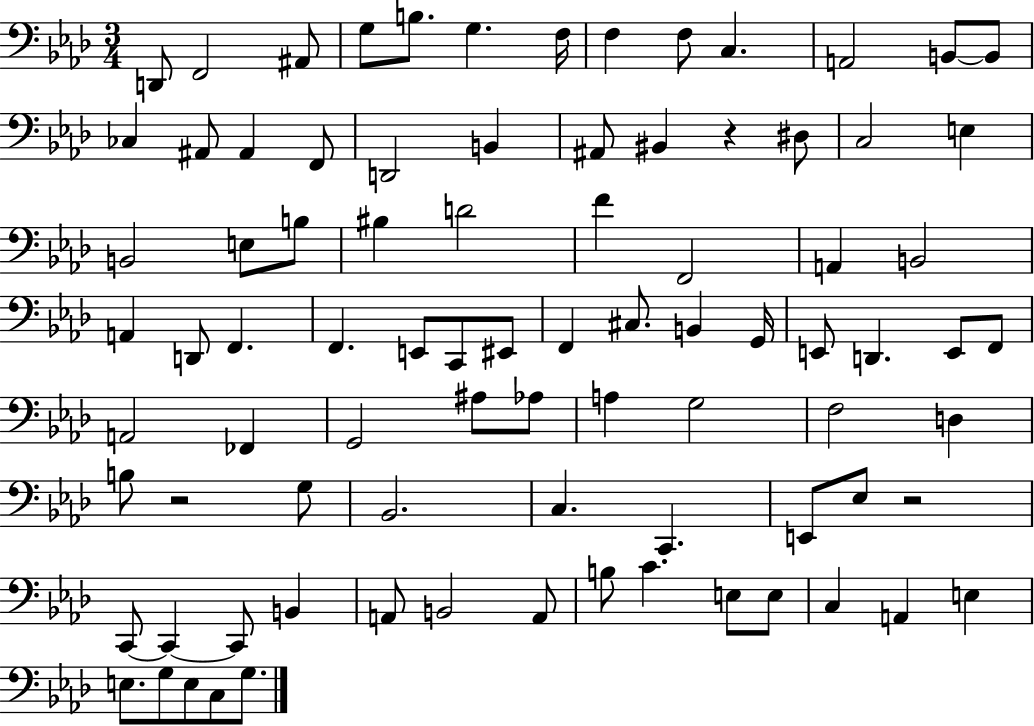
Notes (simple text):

D2/e F2/h A#2/e G3/e B3/e. G3/q. F3/s F3/q F3/e C3/q. A2/h B2/e B2/e Cb3/q A#2/e A#2/q F2/e D2/h B2/q A#2/e B#2/q R/q D#3/e C3/h E3/q B2/h E3/e B3/e B#3/q D4/h F4/q F2/h A2/q B2/h A2/q D2/e F2/q. F2/q. E2/e C2/e E#2/e F2/q C#3/e. B2/q G2/s E2/e D2/q. E2/e F2/e A2/h Fb2/q G2/h A#3/e Ab3/e A3/q G3/h F3/h D3/q B3/e R/h G3/e Bb2/h. C3/q. C2/q. E2/e Eb3/e R/h C2/e C2/q C2/e B2/q A2/e B2/h A2/e B3/e C4/q. E3/e E3/e C3/q A2/q E3/q E3/e. G3/e E3/e C3/e G3/e.